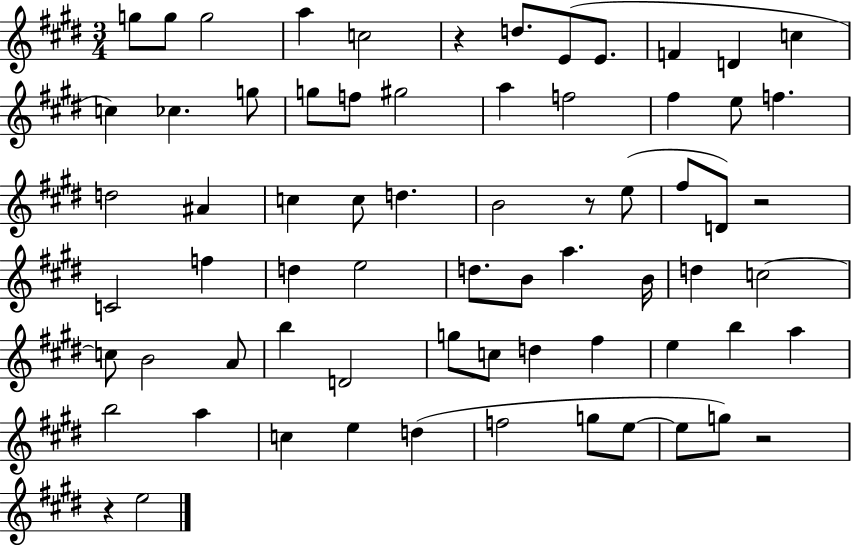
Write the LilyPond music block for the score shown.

{
  \clef treble
  \numericTimeSignature
  \time 3/4
  \key e \major
  g''8 g''8 g''2 | a''4 c''2 | r4 d''8. e'8( e'8. | f'4 d'4 c''4 | \break c''4) ces''4. g''8 | g''8 f''8 gis''2 | a''4 f''2 | fis''4 e''8 f''4. | \break d''2 ais'4 | c''4 c''8 d''4. | b'2 r8 e''8( | fis''8 d'8) r2 | \break c'2 f''4 | d''4 e''2 | d''8. b'8 a''4. b'16 | d''4 c''2~ | \break c''8 b'2 a'8 | b''4 d'2 | g''8 c''8 d''4 fis''4 | e''4 b''4 a''4 | \break b''2 a''4 | c''4 e''4 d''4( | f''2 g''8 e''8~ | e''8 g''8) r2 | \break r4 e''2 | \bar "|."
}